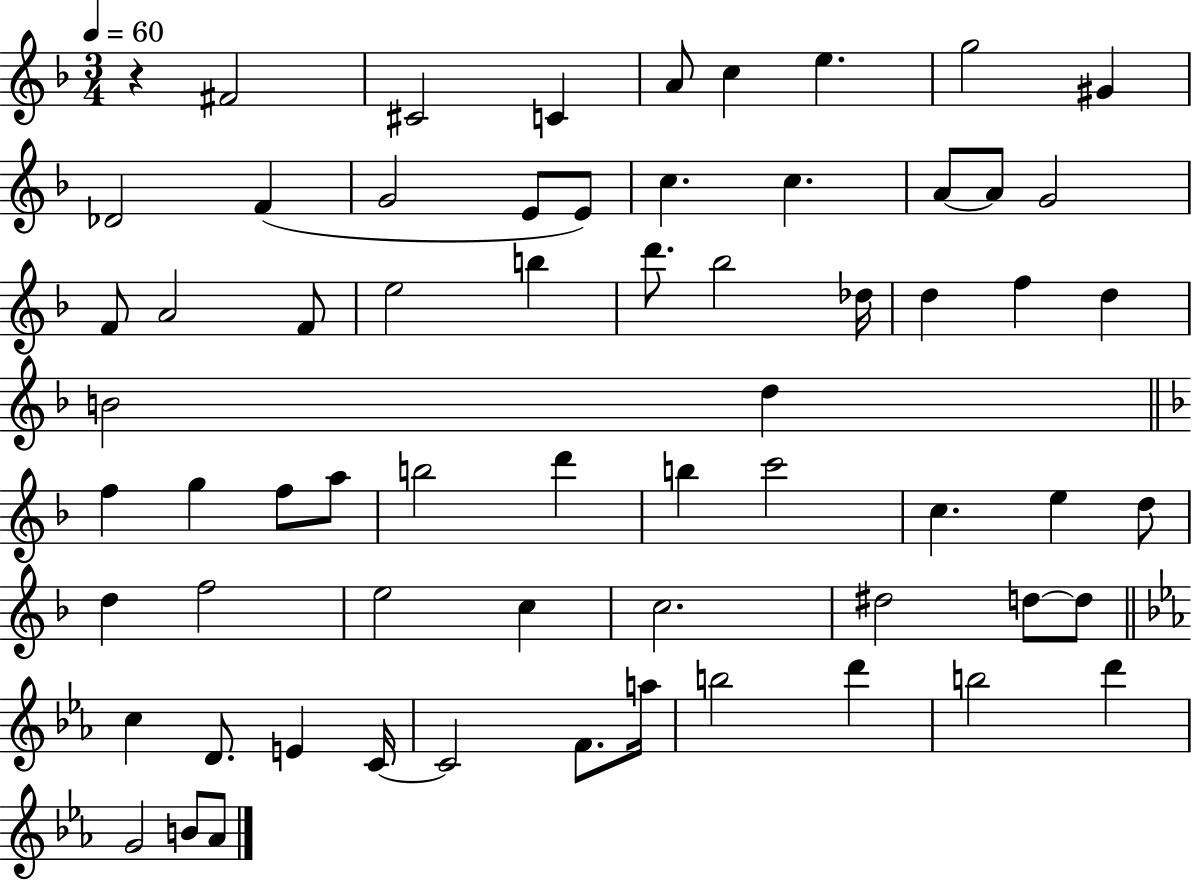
R/q F#4/h C#4/h C4/q A4/e C5/q E5/q. G5/h G#4/q Db4/h F4/q G4/h E4/e E4/e C5/q. C5/q. A4/e A4/e G4/h F4/e A4/h F4/e E5/h B5/q D6/e. Bb5/h Db5/s D5/q F5/q D5/q B4/h D5/q F5/q G5/q F5/e A5/e B5/h D6/q B5/q C6/h C5/q. E5/q D5/e D5/q F5/h E5/h C5/q C5/h. D#5/h D5/e D5/e C5/q D4/e. E4/q C4/s C4/h F4/e. A5/s B5/h D6/q B5/h D6/q G4/h B4/e Ab4/e